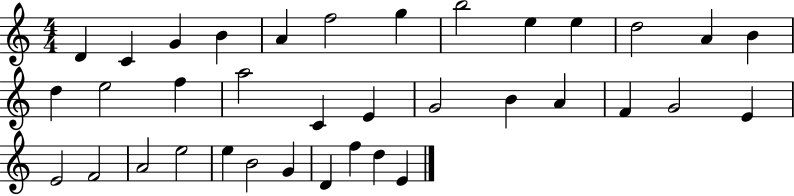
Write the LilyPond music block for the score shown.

{
  \clef treble
  \numericTimeSignature
  \time 4/4
  \key c \major
  d'4 c'4 g'4 b'4 | a'4 f''2 g''4 | b''2 e''4 e''4 | d''2 a'4 b'4 | \break d''4 e''2 f''4 | a''2 c'4 e'4 | g'2 b'4 a'4 | f'4 g'2 e'4 | \break e'2 f'2 | a'2 e''2 | e''4 b'2 g'4 | d'4 f''4 d''4 e'4 | \break \bar "|."
}